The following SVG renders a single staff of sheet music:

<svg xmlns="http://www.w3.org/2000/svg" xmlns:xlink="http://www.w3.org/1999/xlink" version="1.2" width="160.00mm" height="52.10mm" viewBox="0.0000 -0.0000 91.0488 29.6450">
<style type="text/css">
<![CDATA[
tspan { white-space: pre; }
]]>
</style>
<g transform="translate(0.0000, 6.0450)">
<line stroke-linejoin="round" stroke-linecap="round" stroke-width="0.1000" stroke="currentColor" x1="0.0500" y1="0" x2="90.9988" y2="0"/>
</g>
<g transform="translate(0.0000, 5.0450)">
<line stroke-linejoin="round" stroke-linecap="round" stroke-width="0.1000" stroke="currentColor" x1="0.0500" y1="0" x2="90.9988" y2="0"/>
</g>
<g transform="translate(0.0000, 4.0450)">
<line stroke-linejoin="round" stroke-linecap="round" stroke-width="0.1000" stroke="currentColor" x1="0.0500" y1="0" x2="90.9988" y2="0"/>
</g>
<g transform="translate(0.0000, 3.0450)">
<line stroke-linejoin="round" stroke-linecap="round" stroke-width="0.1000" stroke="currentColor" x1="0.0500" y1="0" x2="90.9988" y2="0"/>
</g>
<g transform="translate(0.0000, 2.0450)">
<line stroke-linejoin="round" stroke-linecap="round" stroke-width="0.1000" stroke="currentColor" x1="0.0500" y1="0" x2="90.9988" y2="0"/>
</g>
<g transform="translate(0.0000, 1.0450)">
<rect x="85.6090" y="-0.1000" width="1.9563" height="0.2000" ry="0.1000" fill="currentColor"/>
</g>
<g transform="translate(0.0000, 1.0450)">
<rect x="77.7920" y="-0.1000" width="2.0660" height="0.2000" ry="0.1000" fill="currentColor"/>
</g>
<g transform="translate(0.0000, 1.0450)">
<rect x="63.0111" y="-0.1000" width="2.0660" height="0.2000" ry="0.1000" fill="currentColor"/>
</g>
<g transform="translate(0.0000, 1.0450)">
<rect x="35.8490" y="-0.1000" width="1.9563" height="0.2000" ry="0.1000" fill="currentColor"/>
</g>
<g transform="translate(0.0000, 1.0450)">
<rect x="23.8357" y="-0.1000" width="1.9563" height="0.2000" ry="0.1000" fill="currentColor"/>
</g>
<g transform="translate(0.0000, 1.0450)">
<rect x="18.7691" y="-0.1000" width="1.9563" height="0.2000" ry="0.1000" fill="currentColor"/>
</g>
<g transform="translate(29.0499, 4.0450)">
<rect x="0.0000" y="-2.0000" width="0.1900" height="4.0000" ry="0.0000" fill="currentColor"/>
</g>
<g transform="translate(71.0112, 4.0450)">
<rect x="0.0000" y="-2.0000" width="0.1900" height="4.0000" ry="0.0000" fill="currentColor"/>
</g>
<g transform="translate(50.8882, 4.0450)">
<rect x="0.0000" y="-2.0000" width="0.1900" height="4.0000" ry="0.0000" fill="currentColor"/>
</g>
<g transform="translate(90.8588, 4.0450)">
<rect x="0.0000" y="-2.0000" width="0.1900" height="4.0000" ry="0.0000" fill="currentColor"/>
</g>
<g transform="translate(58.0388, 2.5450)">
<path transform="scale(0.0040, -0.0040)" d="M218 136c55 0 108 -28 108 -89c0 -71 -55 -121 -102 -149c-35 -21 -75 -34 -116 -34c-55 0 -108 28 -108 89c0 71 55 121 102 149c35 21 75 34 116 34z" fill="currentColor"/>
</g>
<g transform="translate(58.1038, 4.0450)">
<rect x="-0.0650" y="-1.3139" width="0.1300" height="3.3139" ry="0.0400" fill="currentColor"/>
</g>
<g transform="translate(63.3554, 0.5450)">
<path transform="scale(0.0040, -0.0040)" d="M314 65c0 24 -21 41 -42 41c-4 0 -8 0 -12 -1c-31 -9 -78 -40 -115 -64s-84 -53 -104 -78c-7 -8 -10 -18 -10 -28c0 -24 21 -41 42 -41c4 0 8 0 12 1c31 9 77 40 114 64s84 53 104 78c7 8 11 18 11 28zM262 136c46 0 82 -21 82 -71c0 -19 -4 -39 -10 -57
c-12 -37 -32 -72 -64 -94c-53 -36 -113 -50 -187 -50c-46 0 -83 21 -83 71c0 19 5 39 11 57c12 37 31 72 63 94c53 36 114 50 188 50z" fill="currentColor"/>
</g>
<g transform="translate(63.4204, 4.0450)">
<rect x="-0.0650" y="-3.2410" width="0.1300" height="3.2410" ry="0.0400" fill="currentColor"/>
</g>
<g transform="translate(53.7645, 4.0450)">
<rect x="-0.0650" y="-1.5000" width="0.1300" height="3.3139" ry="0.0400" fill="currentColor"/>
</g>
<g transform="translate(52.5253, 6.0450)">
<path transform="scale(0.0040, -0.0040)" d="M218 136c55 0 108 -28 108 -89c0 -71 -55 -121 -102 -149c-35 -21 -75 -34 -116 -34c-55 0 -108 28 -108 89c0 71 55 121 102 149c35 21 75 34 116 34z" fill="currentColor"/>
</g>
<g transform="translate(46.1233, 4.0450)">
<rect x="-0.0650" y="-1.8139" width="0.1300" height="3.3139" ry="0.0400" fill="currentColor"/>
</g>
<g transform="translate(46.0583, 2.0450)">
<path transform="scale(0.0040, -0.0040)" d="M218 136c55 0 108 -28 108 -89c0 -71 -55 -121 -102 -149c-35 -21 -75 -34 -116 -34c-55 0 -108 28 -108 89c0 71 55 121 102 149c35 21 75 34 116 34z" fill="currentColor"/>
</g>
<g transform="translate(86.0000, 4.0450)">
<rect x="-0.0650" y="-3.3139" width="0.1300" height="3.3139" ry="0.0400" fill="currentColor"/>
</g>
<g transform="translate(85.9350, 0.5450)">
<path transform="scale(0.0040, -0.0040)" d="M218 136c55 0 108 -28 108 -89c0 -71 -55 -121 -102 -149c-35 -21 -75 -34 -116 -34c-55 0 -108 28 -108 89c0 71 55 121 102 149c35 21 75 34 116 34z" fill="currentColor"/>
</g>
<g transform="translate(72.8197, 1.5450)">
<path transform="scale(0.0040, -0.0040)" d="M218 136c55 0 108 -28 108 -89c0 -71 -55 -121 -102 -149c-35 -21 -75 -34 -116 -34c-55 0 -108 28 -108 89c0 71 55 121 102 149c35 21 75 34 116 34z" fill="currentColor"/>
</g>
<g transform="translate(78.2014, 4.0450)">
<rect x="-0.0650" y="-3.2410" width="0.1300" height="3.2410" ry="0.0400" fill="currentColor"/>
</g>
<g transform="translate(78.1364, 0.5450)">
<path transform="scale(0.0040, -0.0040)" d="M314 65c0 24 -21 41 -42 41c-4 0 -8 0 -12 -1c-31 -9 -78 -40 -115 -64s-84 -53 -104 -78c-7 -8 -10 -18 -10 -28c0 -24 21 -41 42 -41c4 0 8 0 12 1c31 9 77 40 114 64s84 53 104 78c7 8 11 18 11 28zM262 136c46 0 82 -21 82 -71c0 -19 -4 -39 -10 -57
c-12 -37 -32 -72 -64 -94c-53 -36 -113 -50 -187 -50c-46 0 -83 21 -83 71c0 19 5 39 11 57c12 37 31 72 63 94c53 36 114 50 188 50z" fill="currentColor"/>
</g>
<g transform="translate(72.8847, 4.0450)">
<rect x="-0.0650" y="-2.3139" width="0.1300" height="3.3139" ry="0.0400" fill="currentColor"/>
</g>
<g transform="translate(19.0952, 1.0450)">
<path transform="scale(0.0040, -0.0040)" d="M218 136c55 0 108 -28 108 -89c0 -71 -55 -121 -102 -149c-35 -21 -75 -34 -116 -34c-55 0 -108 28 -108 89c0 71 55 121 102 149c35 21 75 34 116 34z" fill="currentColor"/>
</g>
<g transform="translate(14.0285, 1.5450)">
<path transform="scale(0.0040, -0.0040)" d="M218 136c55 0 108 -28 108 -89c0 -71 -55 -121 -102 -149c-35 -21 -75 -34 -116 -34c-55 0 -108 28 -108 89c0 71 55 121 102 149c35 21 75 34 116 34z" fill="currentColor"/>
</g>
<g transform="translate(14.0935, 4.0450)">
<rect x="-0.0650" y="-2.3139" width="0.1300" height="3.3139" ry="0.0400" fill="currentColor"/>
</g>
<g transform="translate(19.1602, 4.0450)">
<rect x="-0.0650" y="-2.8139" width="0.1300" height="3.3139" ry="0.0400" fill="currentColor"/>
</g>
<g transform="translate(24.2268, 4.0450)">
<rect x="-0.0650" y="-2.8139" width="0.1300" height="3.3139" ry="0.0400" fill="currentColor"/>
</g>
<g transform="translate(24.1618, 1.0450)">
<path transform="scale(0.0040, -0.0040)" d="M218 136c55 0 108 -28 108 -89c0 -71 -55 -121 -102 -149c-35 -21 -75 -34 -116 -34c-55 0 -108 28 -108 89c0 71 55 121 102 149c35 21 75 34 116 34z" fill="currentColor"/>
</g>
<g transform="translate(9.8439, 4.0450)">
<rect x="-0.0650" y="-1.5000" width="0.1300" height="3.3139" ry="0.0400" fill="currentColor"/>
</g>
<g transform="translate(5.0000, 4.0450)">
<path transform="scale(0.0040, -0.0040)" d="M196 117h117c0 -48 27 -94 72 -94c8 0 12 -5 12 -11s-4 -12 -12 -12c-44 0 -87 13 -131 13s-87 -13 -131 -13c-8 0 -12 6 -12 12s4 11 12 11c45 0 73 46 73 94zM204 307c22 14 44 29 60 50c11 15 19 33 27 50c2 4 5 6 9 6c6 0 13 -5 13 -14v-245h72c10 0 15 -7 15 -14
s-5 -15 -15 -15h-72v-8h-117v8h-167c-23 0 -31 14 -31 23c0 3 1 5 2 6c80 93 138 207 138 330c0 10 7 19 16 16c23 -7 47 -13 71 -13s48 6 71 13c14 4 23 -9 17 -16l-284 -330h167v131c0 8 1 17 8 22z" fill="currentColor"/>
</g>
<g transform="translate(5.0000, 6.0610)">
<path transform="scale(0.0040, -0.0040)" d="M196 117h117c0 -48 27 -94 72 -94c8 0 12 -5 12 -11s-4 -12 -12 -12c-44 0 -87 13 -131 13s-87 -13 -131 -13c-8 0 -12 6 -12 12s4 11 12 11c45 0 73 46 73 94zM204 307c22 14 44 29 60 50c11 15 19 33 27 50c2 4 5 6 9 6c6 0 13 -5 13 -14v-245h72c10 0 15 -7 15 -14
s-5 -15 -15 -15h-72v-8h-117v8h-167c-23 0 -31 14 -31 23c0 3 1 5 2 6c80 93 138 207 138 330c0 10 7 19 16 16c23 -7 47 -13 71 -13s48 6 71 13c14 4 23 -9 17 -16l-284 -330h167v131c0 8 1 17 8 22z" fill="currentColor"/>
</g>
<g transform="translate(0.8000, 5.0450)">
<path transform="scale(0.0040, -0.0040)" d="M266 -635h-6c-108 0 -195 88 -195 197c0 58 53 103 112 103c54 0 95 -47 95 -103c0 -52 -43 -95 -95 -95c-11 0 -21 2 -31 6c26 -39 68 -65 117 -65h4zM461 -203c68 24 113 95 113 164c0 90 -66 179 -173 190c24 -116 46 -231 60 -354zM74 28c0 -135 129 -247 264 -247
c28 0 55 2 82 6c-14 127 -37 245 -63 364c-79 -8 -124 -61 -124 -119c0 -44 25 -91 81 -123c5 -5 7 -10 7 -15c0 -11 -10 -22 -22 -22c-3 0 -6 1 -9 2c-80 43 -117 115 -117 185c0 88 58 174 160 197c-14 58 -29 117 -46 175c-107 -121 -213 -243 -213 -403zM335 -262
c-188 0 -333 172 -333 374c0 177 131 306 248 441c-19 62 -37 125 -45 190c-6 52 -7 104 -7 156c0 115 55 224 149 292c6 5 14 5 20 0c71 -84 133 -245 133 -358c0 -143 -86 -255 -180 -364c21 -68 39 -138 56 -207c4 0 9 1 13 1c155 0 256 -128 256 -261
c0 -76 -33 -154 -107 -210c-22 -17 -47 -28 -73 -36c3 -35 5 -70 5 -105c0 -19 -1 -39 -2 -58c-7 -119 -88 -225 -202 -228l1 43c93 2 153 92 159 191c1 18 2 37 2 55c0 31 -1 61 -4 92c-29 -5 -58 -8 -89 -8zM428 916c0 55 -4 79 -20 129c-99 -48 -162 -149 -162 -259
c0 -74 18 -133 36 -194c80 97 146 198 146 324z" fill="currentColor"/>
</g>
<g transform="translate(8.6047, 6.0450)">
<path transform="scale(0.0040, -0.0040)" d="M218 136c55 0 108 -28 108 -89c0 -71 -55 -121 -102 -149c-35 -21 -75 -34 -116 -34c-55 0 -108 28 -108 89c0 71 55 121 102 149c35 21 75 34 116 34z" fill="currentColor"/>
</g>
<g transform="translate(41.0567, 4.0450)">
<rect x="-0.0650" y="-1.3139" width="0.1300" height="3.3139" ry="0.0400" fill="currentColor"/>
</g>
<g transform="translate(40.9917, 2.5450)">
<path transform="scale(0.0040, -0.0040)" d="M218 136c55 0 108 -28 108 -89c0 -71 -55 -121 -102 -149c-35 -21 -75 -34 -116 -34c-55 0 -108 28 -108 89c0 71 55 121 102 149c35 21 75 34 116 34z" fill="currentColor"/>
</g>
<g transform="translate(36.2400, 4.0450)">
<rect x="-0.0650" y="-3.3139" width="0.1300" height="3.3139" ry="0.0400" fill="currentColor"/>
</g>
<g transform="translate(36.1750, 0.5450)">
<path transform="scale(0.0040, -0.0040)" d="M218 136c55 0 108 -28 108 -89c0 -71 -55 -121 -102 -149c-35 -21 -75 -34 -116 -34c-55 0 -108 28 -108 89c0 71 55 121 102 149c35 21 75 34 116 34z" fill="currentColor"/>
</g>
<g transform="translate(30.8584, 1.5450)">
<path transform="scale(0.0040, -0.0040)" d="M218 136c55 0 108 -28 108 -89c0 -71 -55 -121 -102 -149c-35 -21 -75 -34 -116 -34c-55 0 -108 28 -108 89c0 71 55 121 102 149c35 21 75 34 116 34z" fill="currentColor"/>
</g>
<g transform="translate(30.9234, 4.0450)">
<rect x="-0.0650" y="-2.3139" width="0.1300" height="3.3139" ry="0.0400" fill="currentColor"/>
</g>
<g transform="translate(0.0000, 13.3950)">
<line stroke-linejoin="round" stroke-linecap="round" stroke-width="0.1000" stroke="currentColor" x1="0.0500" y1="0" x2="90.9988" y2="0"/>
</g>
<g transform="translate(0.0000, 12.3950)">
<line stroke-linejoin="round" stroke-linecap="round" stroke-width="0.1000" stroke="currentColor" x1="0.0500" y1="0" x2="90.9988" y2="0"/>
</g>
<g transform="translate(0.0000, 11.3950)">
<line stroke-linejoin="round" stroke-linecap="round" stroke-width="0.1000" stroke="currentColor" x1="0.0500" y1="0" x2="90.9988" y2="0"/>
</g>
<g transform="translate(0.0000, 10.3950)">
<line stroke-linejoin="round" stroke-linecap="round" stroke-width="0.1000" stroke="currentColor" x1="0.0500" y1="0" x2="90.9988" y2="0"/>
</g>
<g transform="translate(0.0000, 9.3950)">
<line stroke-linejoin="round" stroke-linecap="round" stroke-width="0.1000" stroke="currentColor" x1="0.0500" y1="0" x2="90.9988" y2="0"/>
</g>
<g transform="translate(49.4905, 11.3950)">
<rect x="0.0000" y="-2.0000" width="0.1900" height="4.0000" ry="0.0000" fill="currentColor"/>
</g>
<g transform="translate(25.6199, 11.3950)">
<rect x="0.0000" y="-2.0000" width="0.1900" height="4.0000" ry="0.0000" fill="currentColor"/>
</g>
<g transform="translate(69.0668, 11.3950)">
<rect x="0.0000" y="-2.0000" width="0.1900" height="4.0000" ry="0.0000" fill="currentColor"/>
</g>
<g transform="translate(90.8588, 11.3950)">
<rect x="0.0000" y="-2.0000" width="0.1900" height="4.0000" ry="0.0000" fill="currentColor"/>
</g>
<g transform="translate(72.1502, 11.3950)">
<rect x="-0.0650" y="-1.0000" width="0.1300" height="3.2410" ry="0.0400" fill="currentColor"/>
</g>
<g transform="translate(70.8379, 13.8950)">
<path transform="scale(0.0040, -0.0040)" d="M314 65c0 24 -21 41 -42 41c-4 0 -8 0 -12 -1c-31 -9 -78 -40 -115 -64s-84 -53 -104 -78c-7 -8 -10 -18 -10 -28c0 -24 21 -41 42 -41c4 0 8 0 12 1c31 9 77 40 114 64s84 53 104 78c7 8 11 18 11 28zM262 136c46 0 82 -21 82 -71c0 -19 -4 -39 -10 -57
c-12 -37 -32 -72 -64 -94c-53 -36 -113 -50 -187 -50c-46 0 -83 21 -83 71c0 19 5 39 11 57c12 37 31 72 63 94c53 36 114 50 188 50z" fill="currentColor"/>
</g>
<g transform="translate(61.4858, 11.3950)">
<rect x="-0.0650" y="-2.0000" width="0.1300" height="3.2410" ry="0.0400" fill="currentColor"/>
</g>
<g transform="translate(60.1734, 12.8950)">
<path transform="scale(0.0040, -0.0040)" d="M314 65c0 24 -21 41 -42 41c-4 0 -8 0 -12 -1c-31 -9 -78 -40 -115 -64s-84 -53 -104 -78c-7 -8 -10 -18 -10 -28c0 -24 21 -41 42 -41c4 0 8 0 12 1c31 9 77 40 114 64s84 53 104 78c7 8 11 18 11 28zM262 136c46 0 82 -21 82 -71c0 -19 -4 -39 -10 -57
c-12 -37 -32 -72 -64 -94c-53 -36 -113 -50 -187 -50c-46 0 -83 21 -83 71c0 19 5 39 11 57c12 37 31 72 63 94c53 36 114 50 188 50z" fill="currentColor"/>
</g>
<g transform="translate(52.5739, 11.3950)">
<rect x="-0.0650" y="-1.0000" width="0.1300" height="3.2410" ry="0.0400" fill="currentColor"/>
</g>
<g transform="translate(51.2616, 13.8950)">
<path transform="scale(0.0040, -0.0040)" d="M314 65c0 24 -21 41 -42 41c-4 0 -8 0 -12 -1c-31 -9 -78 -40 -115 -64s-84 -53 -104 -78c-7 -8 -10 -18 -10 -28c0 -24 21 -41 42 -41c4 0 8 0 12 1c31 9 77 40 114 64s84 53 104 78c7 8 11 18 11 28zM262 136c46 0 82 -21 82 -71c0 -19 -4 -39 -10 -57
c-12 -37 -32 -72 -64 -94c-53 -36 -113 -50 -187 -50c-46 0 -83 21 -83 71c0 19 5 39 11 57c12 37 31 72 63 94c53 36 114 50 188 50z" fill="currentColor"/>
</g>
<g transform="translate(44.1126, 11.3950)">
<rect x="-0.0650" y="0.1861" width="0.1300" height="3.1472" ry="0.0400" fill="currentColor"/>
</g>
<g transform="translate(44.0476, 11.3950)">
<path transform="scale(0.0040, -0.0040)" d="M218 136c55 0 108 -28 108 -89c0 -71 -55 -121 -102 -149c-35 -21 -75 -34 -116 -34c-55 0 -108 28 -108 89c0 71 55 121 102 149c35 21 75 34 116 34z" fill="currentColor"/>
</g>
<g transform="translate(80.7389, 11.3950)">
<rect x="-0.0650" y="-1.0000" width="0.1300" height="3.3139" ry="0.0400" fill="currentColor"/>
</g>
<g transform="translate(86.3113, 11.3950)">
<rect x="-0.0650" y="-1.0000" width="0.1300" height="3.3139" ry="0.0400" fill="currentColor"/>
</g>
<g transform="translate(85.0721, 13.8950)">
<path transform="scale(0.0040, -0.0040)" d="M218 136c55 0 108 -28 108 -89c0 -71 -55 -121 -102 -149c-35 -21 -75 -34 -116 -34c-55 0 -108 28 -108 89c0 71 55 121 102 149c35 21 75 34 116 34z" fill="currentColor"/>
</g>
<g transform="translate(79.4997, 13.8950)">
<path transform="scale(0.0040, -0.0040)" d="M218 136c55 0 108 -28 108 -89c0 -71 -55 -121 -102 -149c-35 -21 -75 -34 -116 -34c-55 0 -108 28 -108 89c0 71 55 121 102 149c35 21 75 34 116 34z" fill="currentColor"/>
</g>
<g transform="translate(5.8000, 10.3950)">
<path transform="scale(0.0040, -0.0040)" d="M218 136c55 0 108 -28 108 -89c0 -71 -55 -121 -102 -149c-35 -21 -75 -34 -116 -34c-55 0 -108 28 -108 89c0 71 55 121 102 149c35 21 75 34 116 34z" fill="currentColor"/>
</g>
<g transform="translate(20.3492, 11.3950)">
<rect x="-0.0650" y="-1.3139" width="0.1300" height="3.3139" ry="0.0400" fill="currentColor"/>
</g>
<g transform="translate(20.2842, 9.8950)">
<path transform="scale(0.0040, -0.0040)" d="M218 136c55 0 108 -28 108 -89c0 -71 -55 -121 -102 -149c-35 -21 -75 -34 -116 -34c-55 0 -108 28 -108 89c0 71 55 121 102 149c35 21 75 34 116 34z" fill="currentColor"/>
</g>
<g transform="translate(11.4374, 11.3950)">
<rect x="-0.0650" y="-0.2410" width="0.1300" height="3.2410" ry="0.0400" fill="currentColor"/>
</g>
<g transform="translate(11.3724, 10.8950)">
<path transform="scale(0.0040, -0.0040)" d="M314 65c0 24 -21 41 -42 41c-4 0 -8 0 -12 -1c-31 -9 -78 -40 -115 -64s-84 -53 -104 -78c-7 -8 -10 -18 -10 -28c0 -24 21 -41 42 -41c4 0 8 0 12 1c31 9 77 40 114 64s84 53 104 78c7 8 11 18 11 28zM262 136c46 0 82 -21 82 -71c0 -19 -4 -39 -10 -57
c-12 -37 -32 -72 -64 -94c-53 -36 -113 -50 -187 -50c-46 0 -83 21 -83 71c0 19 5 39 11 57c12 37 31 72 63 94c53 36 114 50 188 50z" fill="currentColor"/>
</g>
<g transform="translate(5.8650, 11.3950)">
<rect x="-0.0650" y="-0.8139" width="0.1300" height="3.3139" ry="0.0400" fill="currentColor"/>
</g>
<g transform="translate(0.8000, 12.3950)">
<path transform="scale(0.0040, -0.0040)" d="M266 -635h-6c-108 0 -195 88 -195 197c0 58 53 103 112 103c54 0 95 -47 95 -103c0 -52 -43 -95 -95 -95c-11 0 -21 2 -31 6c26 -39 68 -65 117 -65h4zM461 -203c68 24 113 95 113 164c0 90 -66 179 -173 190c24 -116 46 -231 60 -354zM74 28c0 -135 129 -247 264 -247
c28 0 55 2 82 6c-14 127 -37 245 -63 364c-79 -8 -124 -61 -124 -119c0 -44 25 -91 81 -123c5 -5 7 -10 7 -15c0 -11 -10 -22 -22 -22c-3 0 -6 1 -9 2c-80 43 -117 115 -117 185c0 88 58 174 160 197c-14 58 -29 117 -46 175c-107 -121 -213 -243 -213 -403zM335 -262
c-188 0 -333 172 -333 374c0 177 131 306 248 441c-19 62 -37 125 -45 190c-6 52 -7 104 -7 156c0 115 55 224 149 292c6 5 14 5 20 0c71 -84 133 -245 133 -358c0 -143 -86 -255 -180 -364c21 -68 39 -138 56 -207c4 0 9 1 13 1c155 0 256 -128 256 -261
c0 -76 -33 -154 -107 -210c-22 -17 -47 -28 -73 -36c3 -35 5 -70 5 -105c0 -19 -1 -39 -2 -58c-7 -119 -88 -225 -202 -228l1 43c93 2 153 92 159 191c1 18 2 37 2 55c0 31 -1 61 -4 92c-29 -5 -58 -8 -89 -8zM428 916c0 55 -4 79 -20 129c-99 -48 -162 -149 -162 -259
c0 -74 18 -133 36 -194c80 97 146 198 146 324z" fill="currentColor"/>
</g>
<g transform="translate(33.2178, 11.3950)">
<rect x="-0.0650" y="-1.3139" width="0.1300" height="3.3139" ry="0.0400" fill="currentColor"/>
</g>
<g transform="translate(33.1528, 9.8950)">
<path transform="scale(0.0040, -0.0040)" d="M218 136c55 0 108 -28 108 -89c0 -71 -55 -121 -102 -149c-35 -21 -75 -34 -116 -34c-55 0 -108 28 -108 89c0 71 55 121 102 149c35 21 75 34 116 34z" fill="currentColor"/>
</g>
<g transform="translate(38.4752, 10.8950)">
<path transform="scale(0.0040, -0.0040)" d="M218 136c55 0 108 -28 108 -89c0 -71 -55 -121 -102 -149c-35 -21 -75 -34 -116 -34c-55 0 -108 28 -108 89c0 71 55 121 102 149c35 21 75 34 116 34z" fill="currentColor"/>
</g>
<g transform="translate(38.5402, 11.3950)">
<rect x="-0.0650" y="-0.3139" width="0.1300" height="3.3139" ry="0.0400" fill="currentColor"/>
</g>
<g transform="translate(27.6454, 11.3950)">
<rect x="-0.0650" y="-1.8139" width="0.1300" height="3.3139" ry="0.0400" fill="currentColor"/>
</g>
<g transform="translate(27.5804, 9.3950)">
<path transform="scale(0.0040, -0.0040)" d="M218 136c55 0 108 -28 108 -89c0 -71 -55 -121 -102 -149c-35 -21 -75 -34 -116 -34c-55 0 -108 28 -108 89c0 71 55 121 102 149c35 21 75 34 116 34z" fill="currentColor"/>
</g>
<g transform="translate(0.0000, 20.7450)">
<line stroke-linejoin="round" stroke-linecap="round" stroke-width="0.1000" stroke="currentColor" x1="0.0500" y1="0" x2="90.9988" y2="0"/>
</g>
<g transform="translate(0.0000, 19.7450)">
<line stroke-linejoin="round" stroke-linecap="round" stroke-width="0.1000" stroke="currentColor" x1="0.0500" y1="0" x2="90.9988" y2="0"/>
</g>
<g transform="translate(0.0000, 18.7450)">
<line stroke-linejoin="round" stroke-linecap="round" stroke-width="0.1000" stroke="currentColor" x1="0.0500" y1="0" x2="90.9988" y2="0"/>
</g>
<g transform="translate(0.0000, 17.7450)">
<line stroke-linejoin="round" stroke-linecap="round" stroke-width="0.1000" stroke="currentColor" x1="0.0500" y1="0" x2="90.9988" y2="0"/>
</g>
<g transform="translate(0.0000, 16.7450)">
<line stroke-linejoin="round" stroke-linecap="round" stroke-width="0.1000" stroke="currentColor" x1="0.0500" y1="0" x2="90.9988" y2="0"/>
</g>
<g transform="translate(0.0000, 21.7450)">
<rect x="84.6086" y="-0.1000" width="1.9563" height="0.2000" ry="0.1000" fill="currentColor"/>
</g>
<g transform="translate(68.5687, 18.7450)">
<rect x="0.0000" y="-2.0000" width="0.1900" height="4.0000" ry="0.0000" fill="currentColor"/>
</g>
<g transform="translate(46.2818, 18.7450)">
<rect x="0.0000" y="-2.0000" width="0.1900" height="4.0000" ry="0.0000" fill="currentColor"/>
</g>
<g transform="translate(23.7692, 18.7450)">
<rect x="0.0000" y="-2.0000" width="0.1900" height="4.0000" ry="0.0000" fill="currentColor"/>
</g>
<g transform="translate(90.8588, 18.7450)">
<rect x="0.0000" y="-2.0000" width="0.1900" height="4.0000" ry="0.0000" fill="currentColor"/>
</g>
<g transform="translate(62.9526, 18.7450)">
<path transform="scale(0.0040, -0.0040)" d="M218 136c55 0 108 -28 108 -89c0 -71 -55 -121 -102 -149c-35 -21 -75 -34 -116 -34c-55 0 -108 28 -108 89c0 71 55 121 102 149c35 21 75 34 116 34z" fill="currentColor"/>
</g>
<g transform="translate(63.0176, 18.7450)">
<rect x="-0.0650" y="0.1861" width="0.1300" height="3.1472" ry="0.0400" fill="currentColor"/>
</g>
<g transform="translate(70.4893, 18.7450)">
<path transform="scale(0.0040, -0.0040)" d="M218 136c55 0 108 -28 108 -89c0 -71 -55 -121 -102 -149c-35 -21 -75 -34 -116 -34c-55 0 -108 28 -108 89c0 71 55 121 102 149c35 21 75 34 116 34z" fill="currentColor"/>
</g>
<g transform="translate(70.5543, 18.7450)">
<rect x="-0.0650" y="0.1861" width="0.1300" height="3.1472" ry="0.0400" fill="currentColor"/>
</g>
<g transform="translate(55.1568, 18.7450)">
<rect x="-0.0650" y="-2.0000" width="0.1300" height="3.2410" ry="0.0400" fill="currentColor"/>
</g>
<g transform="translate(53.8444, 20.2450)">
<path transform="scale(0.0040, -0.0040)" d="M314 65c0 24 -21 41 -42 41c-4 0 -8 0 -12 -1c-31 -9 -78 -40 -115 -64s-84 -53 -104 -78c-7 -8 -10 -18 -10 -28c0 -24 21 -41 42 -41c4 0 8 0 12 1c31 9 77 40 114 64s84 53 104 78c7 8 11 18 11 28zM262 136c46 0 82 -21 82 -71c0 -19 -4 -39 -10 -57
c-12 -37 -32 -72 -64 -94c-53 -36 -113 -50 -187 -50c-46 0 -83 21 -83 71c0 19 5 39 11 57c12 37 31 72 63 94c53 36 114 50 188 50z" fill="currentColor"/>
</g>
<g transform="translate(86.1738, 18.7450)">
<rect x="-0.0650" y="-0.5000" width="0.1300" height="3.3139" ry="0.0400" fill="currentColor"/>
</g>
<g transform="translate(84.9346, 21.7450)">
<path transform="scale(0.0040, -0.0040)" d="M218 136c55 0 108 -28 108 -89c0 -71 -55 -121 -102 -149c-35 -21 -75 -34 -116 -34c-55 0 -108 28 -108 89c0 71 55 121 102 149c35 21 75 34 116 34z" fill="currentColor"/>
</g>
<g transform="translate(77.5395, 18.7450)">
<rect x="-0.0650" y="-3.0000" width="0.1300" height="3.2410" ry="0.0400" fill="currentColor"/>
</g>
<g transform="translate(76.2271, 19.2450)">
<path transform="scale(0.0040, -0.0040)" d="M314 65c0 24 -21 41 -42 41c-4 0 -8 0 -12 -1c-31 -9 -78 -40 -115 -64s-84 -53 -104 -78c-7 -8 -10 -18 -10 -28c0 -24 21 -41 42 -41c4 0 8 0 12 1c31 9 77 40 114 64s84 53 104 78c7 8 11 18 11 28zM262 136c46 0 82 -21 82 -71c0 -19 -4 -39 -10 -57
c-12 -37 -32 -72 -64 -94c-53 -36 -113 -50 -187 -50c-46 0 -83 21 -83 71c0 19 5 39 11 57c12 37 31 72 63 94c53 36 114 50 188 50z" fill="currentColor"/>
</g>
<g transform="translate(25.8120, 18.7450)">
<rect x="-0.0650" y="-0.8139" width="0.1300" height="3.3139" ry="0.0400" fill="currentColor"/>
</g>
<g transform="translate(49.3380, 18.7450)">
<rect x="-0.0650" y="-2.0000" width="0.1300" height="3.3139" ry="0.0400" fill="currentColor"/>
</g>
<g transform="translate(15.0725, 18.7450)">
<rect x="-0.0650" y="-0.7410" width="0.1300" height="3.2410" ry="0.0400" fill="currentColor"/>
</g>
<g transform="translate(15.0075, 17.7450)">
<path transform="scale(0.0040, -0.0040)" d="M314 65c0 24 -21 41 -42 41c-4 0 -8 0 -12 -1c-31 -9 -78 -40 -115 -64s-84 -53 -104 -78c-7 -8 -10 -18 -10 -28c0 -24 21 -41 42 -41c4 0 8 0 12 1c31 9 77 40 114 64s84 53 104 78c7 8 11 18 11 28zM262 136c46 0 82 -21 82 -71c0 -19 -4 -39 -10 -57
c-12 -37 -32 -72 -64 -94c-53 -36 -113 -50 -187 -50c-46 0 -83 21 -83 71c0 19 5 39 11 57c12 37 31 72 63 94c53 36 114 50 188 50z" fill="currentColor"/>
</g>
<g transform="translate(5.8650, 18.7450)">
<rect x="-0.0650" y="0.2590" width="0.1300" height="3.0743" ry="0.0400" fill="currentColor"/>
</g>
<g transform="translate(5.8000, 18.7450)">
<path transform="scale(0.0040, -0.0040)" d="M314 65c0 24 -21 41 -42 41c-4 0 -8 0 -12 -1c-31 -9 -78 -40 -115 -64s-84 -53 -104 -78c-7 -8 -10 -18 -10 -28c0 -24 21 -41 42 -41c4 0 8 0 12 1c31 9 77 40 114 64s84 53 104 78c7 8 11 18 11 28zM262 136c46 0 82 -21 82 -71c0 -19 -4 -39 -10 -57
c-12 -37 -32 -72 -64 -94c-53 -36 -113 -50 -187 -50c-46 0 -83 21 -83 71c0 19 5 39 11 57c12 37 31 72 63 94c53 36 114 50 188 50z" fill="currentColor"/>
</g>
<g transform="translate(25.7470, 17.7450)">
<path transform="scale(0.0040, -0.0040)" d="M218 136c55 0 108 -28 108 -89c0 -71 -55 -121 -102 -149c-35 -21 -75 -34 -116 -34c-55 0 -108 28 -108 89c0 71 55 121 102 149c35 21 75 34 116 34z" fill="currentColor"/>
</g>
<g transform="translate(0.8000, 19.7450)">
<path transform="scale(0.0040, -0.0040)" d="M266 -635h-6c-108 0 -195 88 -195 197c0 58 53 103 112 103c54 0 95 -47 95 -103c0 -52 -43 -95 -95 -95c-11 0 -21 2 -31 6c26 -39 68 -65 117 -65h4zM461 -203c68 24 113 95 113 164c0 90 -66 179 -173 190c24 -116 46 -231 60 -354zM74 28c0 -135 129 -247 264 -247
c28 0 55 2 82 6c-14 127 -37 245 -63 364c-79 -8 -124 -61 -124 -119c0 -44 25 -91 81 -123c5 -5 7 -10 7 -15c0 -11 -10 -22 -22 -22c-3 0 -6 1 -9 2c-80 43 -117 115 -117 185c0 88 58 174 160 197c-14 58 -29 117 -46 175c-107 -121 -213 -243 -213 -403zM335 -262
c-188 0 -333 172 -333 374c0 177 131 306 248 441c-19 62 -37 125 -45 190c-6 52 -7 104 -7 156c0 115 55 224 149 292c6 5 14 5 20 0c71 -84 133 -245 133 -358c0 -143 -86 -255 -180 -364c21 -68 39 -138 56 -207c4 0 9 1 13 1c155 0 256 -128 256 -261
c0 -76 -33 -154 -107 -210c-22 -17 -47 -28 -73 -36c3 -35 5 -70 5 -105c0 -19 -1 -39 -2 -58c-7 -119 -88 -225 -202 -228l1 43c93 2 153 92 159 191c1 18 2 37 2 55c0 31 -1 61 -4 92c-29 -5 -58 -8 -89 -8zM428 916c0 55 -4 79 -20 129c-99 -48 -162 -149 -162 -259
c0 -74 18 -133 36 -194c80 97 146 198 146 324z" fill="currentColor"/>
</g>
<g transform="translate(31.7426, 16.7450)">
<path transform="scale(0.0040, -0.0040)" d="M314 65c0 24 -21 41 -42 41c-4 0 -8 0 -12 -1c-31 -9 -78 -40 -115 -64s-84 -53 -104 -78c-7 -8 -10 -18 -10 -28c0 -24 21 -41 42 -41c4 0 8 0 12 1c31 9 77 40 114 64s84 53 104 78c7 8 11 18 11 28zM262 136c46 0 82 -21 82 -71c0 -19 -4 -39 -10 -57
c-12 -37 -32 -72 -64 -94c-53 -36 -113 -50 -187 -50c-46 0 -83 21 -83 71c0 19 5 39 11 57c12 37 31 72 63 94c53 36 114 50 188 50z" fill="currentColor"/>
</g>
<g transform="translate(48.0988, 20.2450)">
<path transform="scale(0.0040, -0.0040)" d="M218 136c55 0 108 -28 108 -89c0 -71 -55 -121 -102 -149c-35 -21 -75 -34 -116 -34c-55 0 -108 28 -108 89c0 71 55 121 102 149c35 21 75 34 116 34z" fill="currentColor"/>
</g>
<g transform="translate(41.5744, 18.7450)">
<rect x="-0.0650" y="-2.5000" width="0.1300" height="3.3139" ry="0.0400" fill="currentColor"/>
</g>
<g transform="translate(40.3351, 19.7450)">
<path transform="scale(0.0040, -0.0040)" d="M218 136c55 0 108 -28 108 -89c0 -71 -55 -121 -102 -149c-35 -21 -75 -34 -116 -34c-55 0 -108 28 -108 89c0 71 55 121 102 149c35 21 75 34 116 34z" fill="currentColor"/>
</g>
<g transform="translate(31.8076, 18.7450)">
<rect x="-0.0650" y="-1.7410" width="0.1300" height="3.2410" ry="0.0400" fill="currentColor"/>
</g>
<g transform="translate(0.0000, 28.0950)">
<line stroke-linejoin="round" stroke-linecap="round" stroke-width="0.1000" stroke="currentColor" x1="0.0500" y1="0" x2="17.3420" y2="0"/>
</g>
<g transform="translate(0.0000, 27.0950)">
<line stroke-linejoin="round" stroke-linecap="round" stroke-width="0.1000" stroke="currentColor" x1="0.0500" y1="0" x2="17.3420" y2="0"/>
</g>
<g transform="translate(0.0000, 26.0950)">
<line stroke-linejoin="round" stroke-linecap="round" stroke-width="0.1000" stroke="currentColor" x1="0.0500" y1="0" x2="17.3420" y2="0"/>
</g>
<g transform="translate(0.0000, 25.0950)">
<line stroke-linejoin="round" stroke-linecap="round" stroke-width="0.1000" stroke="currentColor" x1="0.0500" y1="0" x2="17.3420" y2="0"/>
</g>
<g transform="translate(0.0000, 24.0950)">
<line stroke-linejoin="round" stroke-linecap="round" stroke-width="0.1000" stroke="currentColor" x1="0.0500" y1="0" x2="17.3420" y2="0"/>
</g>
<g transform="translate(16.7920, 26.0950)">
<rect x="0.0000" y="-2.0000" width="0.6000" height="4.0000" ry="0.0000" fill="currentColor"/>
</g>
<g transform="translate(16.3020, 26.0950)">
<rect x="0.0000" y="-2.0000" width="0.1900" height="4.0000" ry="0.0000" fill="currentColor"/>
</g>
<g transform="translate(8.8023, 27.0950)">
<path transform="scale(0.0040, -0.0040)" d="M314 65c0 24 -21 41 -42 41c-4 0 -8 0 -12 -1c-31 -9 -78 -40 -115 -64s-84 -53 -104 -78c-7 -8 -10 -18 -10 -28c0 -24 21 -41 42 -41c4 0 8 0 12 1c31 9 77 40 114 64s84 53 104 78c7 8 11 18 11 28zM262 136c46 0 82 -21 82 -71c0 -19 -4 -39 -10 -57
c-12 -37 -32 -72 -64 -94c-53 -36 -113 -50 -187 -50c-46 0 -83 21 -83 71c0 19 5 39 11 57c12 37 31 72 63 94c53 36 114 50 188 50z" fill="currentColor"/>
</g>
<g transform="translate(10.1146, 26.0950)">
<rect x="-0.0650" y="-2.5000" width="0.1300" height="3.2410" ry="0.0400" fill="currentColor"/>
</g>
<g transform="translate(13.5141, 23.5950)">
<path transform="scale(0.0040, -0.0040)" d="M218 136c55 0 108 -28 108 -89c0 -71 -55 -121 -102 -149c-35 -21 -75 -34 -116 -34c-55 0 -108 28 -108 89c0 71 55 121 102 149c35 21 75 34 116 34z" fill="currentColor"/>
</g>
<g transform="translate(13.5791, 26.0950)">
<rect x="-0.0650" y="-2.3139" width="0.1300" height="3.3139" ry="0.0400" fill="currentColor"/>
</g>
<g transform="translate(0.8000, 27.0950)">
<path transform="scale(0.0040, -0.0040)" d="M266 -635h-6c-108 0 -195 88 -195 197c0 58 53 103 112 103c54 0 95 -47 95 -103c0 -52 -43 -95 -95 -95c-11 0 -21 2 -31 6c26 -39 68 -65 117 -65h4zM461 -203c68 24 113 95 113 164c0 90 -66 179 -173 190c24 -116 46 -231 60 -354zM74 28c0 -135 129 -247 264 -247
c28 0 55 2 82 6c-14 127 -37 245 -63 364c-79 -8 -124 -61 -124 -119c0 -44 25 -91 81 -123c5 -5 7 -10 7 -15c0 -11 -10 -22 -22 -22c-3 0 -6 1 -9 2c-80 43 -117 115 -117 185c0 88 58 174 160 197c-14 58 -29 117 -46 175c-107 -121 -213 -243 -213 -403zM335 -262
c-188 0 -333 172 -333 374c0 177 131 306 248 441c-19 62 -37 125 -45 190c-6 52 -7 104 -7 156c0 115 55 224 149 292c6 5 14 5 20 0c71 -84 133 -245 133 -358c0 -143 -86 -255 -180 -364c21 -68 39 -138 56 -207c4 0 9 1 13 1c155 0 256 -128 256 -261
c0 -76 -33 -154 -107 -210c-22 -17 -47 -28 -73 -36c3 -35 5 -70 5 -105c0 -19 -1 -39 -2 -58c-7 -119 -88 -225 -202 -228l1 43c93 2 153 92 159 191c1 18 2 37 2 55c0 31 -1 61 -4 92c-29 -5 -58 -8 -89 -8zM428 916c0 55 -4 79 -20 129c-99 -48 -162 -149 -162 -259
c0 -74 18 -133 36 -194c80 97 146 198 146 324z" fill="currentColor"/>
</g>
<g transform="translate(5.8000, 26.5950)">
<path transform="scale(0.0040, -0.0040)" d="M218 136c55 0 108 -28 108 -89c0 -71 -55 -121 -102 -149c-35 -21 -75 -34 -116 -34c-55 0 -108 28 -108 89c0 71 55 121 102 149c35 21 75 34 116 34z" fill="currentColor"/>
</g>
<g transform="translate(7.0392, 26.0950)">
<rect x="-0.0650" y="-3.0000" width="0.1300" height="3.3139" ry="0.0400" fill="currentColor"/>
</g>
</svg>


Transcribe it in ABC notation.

X:1
T:
M:4/4
L:1/8
K:C
E2 g2 a2 a2 | g2 b2 e2 f2 | E2 e2 b4 | g2 b4 b2 |
d2 c4 e2 | f2 e2 c2 B2 | D4 F4 | D4 D2 D2 |
B4 d4 | d2 f4 G2 | F2 F4 B2 | B2 A4 C2 |
A2 G4 g2 |]